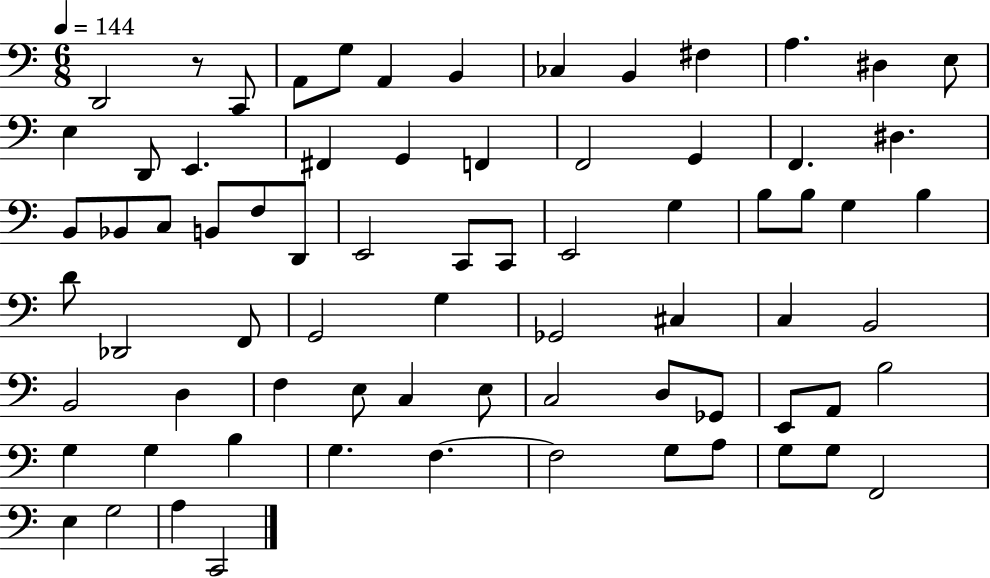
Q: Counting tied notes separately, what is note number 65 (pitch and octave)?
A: G3